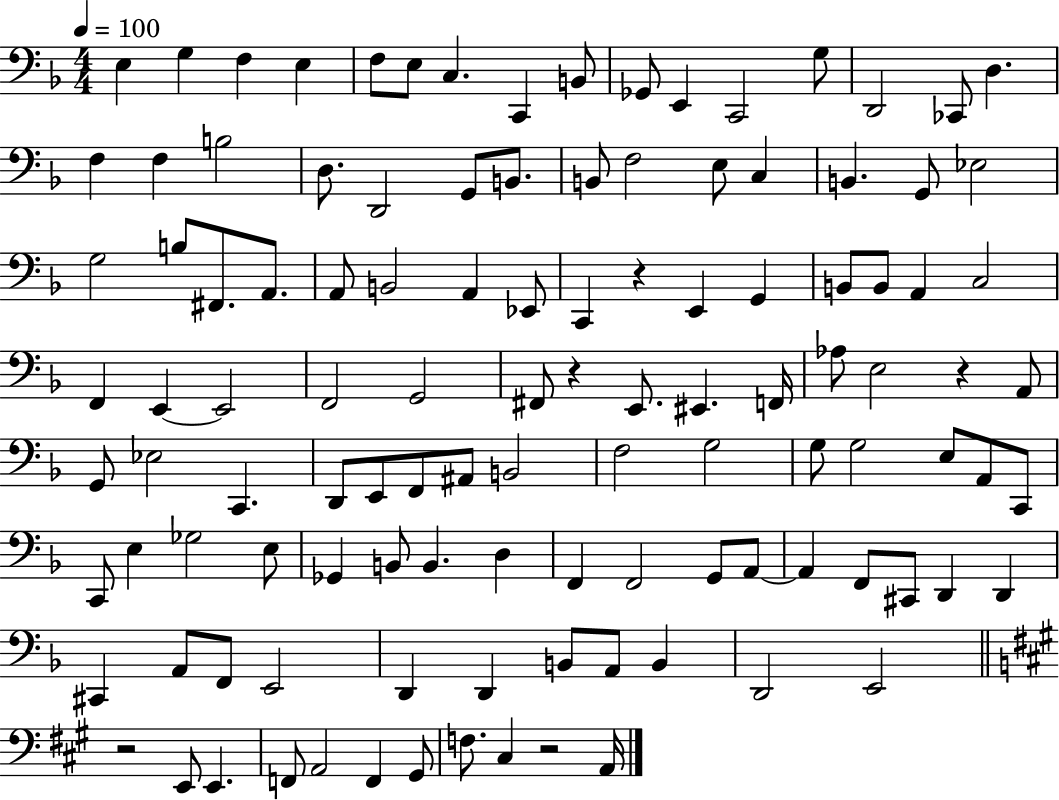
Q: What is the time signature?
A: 4/4